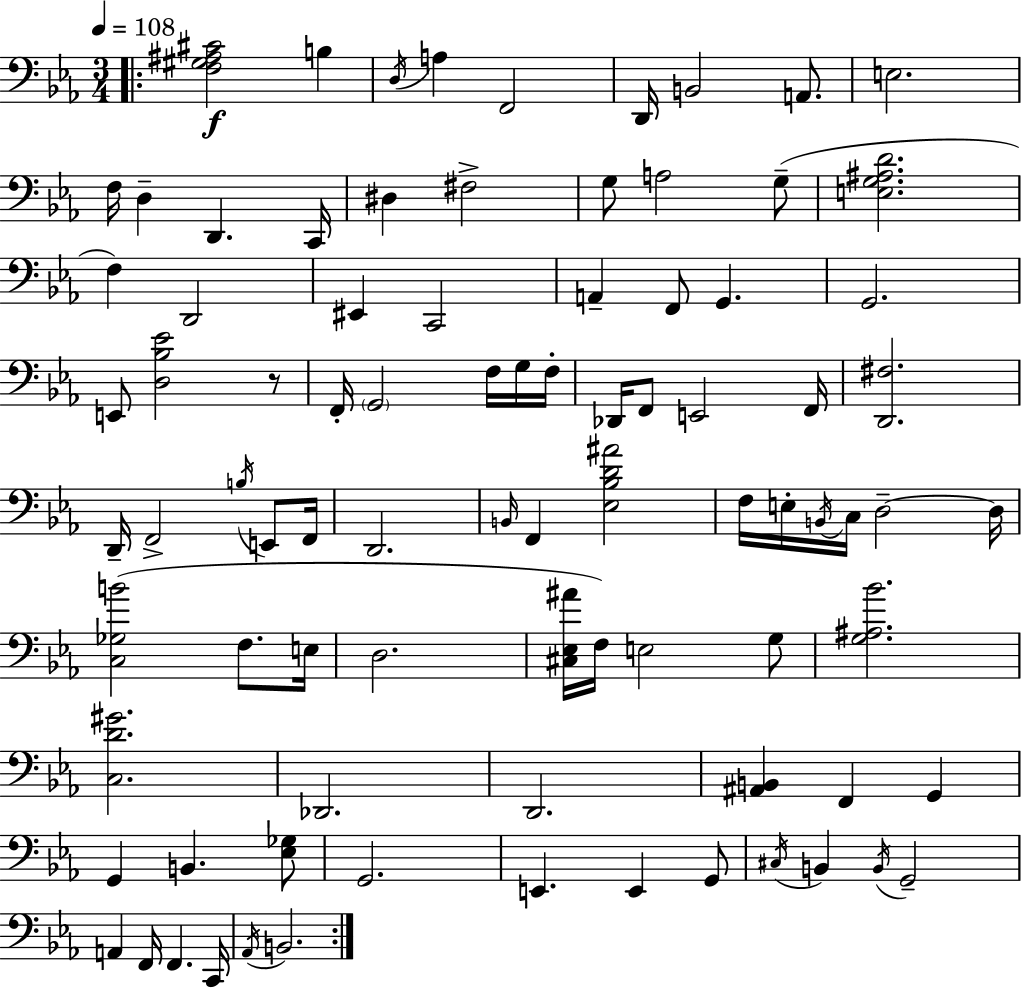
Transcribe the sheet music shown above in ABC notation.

X:1
T:
M:3/4
L:1/8
Q:1/4=108
K:Cm clef=bass
|: !f![F,^G,^A,^C]4 =B,2 | {/D,/2} =A,2 F,,4 | D,,/2 =B,,4 =A,,3/2 | =E,6 |
F,/2 !tenuto!D,2 D,,3 C,,/2 | ^D,2 !accent!^F,4 | G, =A,4 (!tenuto!G, | [=E,G,^A,D]6 |
F,2) D,,4 | ^E,,2 C,,4 | !tenuto!=A,,2 F,, G,,3 | G,,6 |
=E,, [D,B,_E]4 z | .F,,/2 G,,4 F,/2 G,/2 .F,/2 | _D,,/2 F,, =E,,4 F,,/2 | [D,,^F,]6 |
!tenuto!D,,/2 !accent!F,,4 {/=B,/2} =E,, F,,/2 | D,,6 | {=B,,/2} F,,2 [E,_B,D^A]4 | F,/2 .=E,/2 {/=B,,/2} C,/2 !tenuto!D,4- D,/2 |
([C,_G,=B]4 F,3/2 =E,/2 | D,6 | [^C,E,^A]/2 F,/2) =E,4 G, | [G,^A,B]6 |
[C,D^G]6 | _D,,6 | D,,6 | [^A,,=B,,]2 F,,2 G,,2 |
G,,2 =B,,3 [E,_G,] | G,,6 | =E,,3 =E,,2 G,, | {/^C,/2} =B,,2 {/=B,,/2} !tenuto!G,,4 |
=A,,2 F,,/2 F,,3 C,,/2 | {/A,,/2} =B,,6 :|